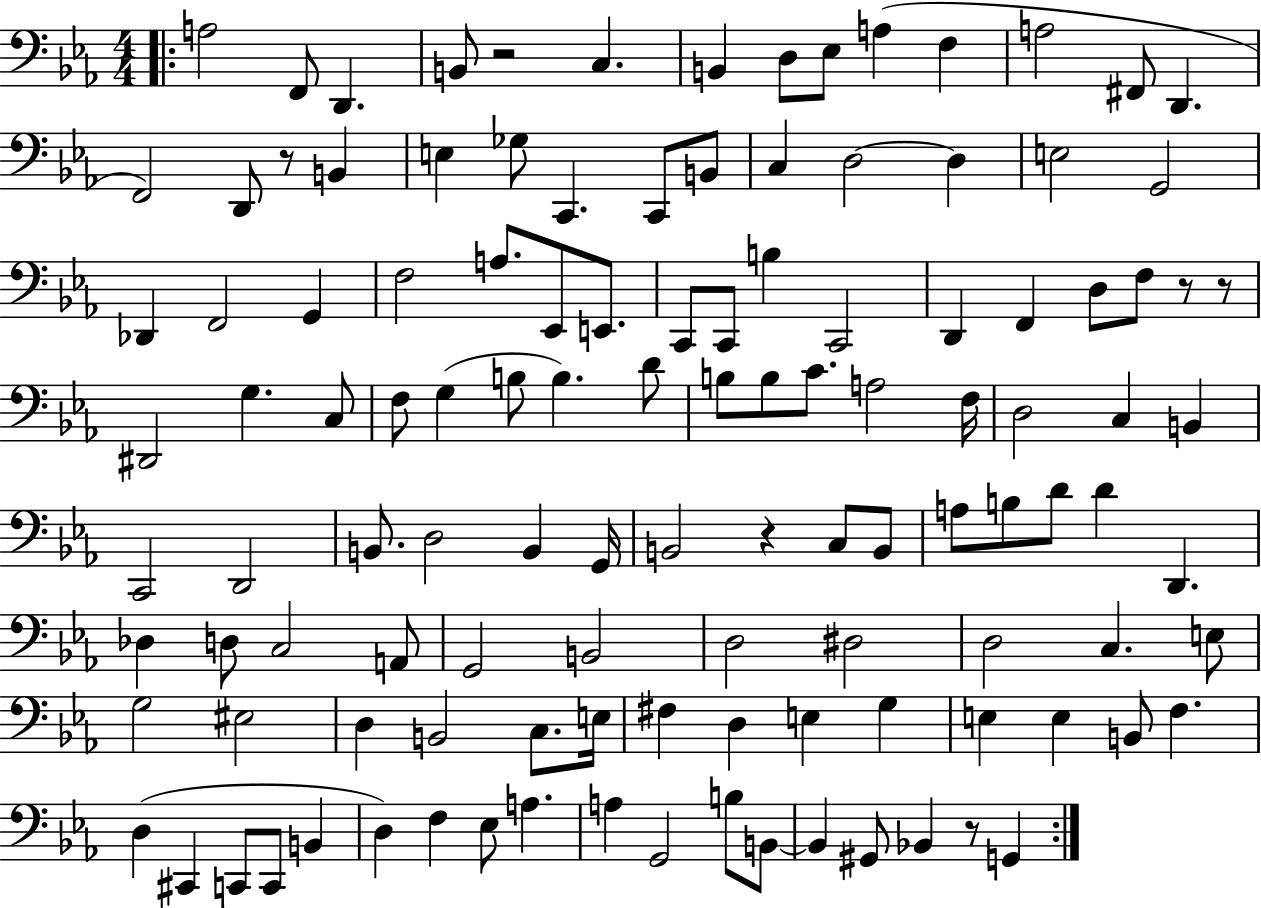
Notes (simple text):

A3/h F2/e D2/q. B2/e R/h C3/q. B2/q D3/e Eb3/e A3/q F3/q A3/h F#2/e D2/q. F2/h D2/e R/e B2/q E3/q Gb3/e C2/q. C2/e B2/e C3/q D3/h D3/q E3/h G2/h Db2/q F2/h G2/q F3/h A3/e. Eb2/e E2/e. C2/e C2/e B3/q C2/h D2/q F2/q D3/e F3/e R/e R/e D#2/h G3/q. C3/e F3/e G3/q B3/e B3/q. D4/e B3/e B3/e C4/e. A3/h F3/s D3/h C3/q B2/q C2/h D2/h B2/e. D3/h B2/q G2/s B2/h R/q C3/e B2/e A3/e B3/e D4/e D4/q D2/q. Db3/q D3/e C3/h A2/e G2/h B2/h D3/h D#3/h D3/h C3/q. E3/e G3/h E#3/h D3/q B2/h C3/e. E3/s F#3/q D3/q E3/q G3/q E3/q E3/q B2/e F3/q. D3/q C#2/q C2/e C2/e B2/q D3/q F3/q Eb3/e A3/q. A3/q G2/h B3/e B2/e B2/q G#2/e Bb2/q R/e G2/q